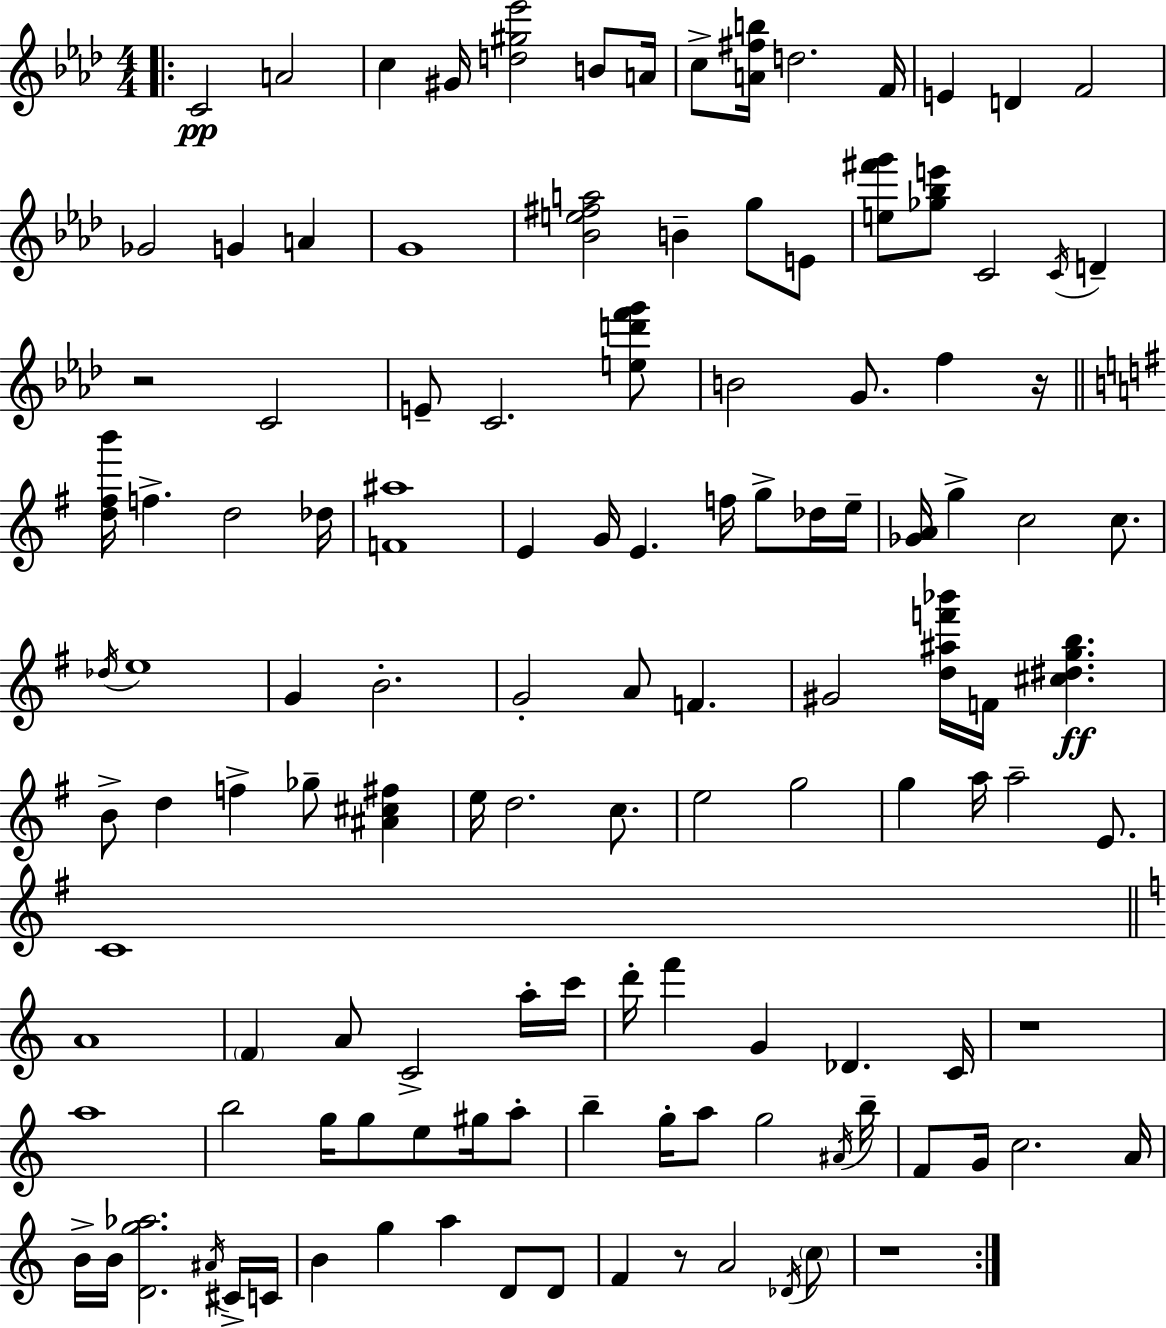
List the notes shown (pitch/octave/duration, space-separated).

C4/h A4/h C5/q G#4/s [D5,G#5,Eb6]/h B4/e A4/s C5/e [A4,F#5,B5]/s D5/h. F4/s E4/q D4/q F4/h Gb4/h G4/q A4/q G4/w [Bb4,E5,F#5,A5]/h B4/q G5/e E4/e [E5,F#6,G6]/e [Gb5,Bb5,E6]/e C4/h {C4/s} D4/q R/h C4/h E4/e C4/h. [E5,D6,F6,G6]/e B4/h G4/e. F5/q R/s [D5,F#5,B6]/s F5/q. D5/h Db5/s [F4,A#5]/w E4/q G4/s E4/q. F5/s G5/e Db5/s E5/s [Gb4,A4]/s G5/q C5/h C5/e. {Db5/s} E5/w G4/q B4/h. G4/h A4/e F4/q. G#4/h [D5,A#5,F6,Bb6]/s F4/s [C#5,D#5,G5,B5]/q. B4/e D5/q F5/q Gb5/e [A#4,C#5,F#5]/q E5/s D5/h. C5/e. E5/h G5/h G5/q A5/s A5/h E4/e. C4/w A4/w F4/q A4/e C4/h A5/s C6/s D6/s F6/q G4/q Db4/q. C4/s R/w A5/w B5/h G5/s G5/e E5/e G#5/s A5/e B5/q G5/s A5/e G5/h {A#4/s} B5/s F4/e G4/s C5/h. A4/s B4/s B4/s [D4,G5,Ab5]/h. {A#4/s} C#4/s C4/s B4/q G5/q A5/q D4/e D4/e F4/q R/e A4/h {Db4/s} C5/e R/w